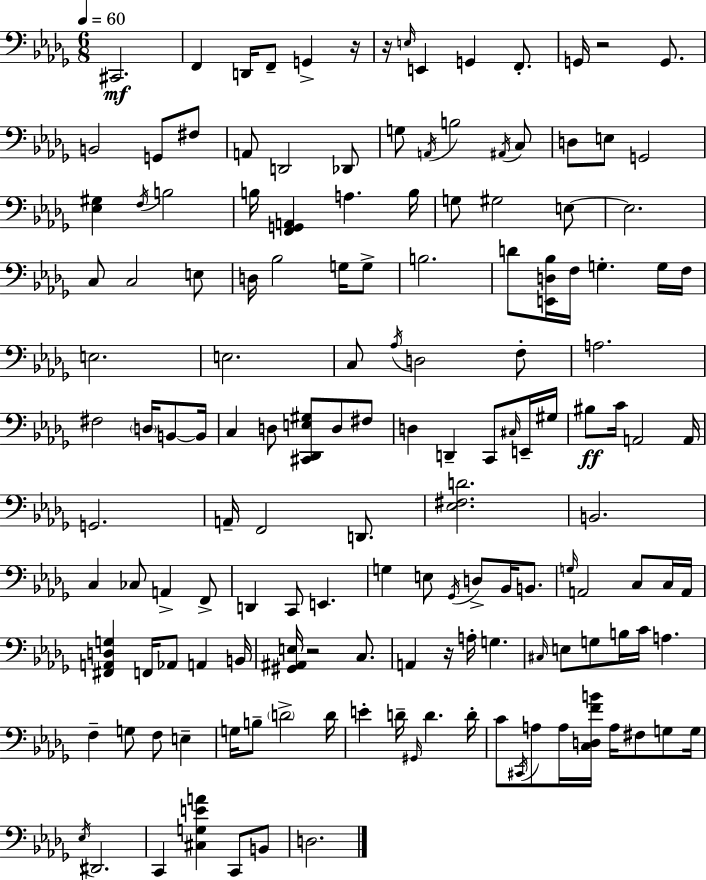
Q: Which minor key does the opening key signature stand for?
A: Bb minor